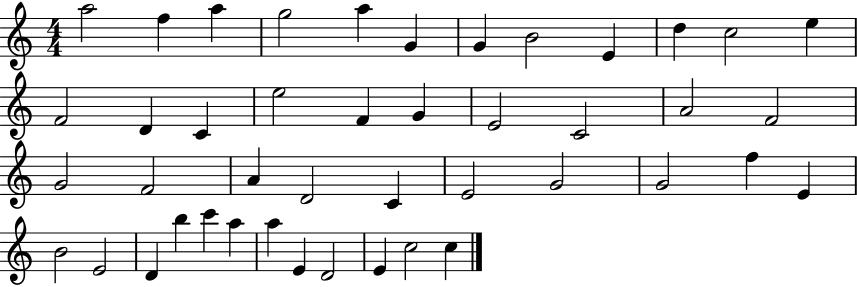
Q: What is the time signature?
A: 4/4